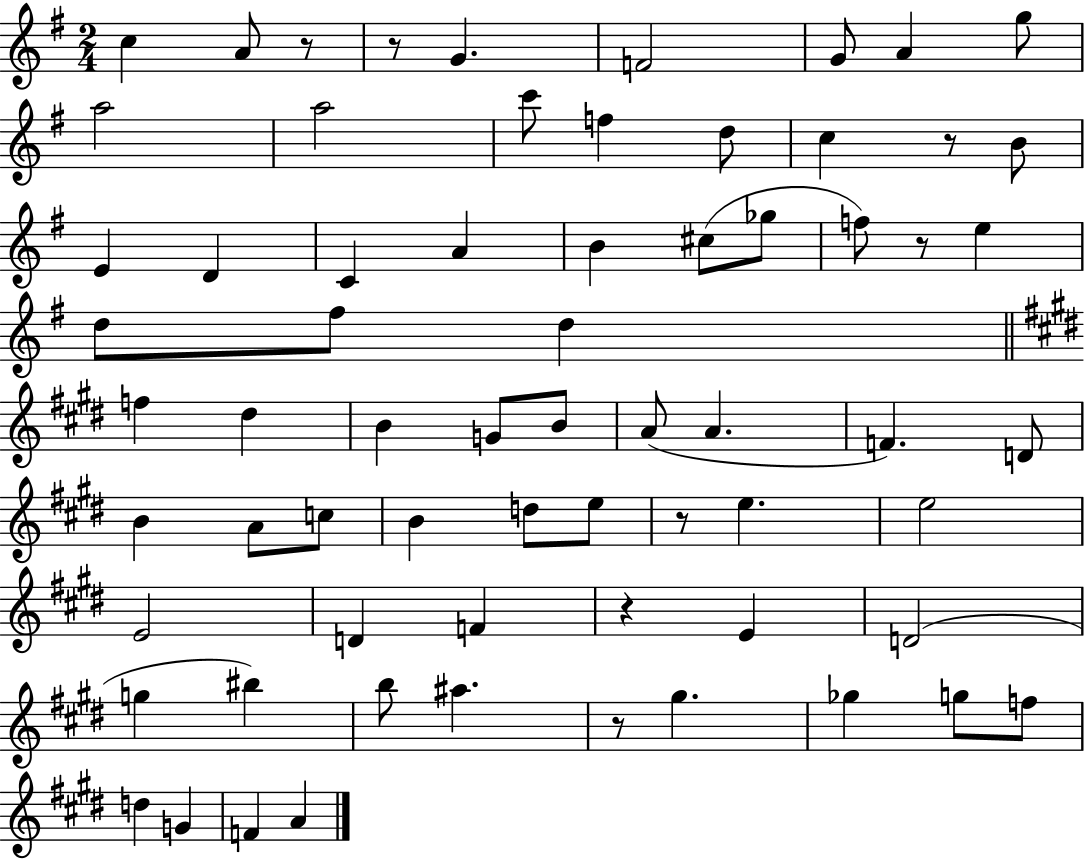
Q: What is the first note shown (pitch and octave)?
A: C5